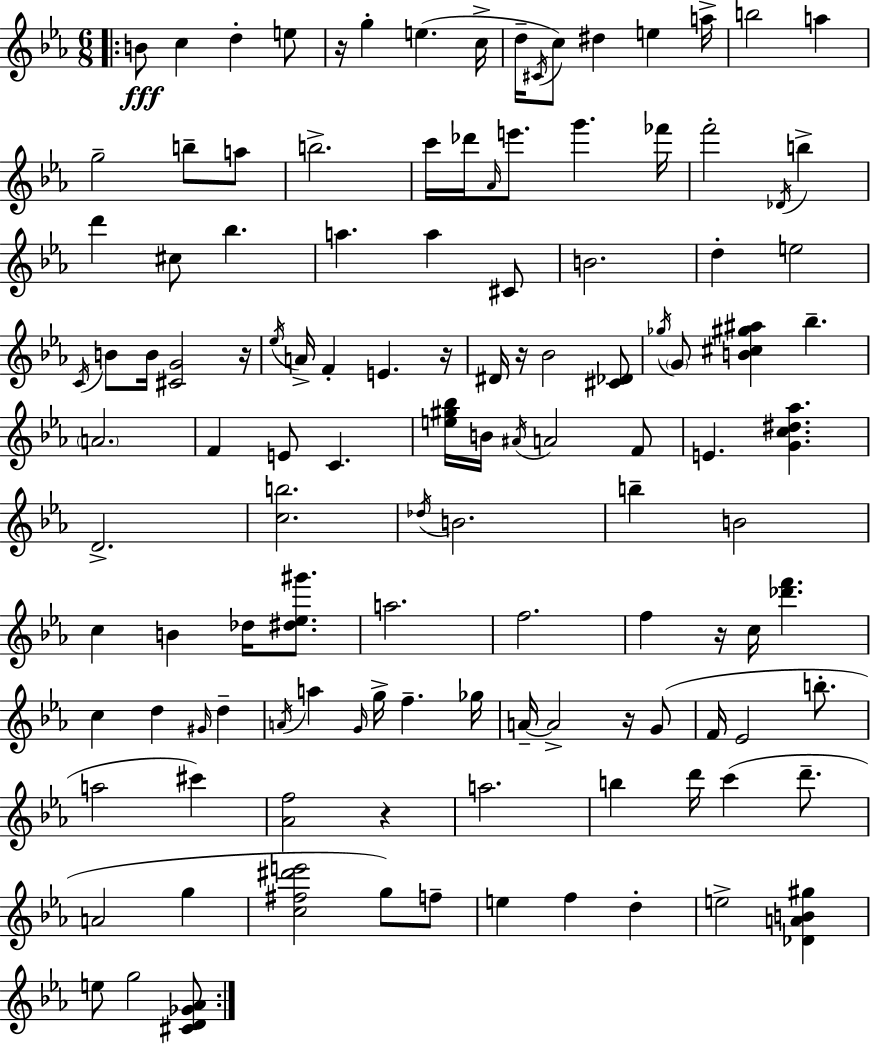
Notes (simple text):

B4/e C5/q D5/q E5/e R/s G5/q E5/q. C5/s D5/s {C#4/s} C5/e D#5/q E5/q A5/s B5/h A5/q G5/h B5/e A5/e B5/h. C6/s Db6/s {Ab4/s} E6/e. G6/q. Fb6/s F6/h {Db4/s} B5/q D6/q C#5/e Bb5/q. A5/q. A5/q C#4/e B4/h. D5/q E5/h {C4/s} B4/e B4/s [C#4,G4]/h R/s {Eb5/s} A4/s F4/q E4/q. R/s D#4/s R/s Bb4/h [C#4,Db4]/e {Gb5/s} G4/e [B4,C#5,G#5,A#5]/q Bb5/q. A4/h. F4/q E4/e C4/q. [E5,G#5,Bb5]/s B4/s {A#4/s} A4/h F4/e E4/q. [G4,C5,D#5,Ab5]/q. D4/h. [C5,B5]/h. {Db5/s} B4/h. B5/q B4/h C5/q B4/q Db5/s [D#5,Eb5,G#6]/e. A5/h. F5/h. F5/q R/s C5/s [Db6,F6]/q. C5/q D5/q {G#4/s} D5/q {A4/s} A5/q {G4/s} G5/s F5/q. Gb5/s A4/s A4/h R/s G4/e F4/s Eb4/h B5/e. A5/h C#6/q [Ab4,F5]/h R/q A5/h. B5/q D6/s C6/q D6/e. A4/h G5/q [C5,F#5,D#6,E6]/h G5/e F5/e E5/q F5/q D5/q E5/h [Db4,A4,B4,G#5]/q E5/e G5/h [C#4,D4,Gb4,Ab4]/e